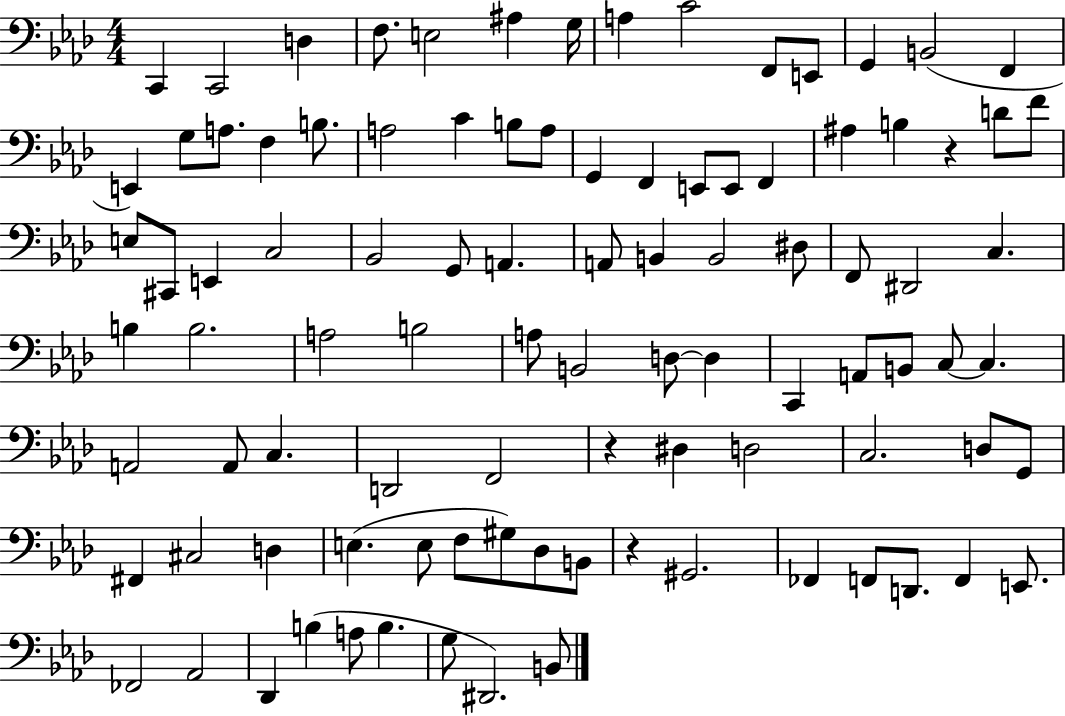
C2/q C2/h D3/q F3/e. E3/h A#3/q G3/s A3/q C4/h F2/e E2/e G2/q B2/h F2/q E2/q G3/e A3/e. F3/q B3/e. A3/h C4/q B3/e A3/e G2/q F2/q E2/e E2/e F2/q A#3/q B3/q R/q D4/e F4/e E3/e C#2/e E2/q C3/h Bb2/h G2/e A2/q. A2/e B2/q B2/h D#3/e F2/e D#2/h C3/q. B3/q B3/h. A3/h B3/h A3/e B2/h D3/e D3/q C2/q A2/e B2/e C3/e C3/q. A2/h A2/e C3/q. D2/h F2/h R/q D#3/q D3/h C3/h. D3/e G2/e F#2/q C#3/h D3/q E3/q. E3/e F3/e G#3/e Db3/e B2/e R/q G#2/h. Fb2/q F2/e D2/e. F2/q E2/e. Fb2/h Ab2/h Db2/q B3/q A3/e B3/q. G3/e D#2/h. B2/e